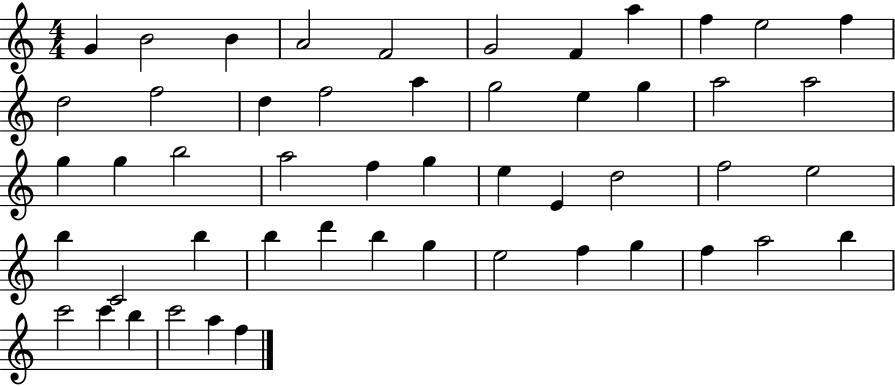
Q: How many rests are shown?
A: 0